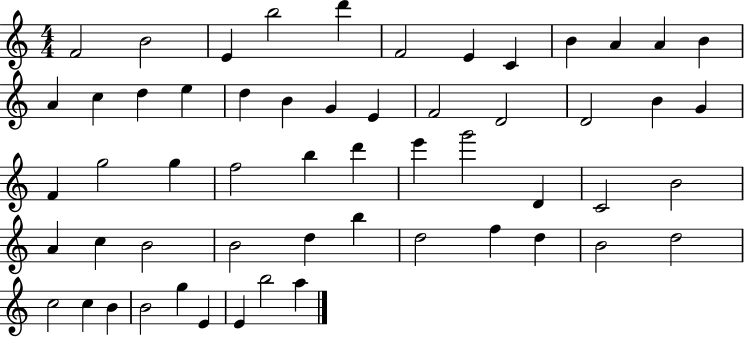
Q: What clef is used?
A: treble